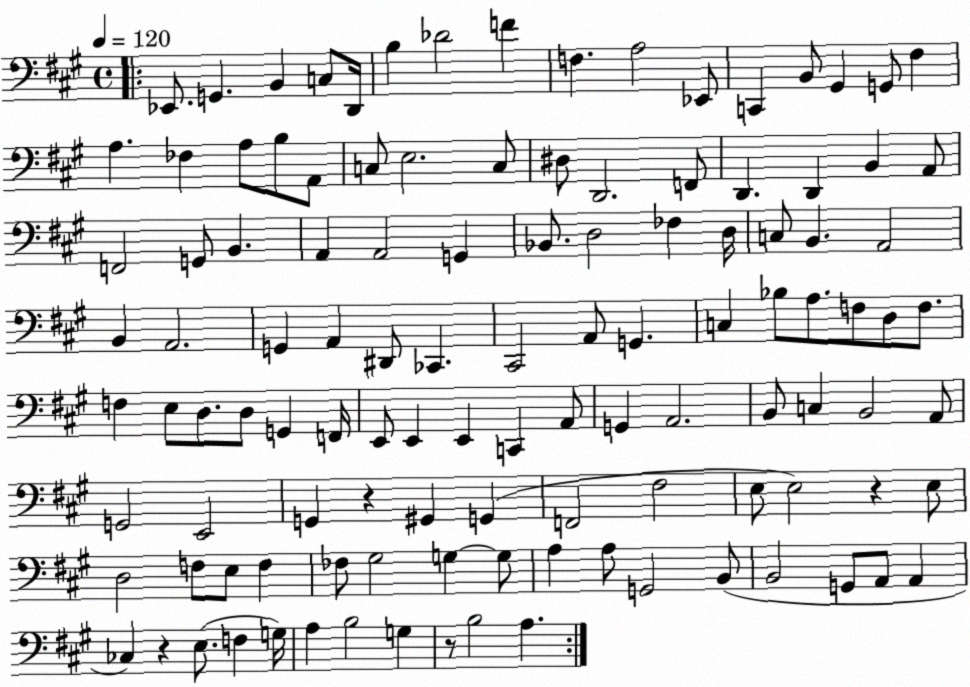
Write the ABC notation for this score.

X:1
T:
M:C
L:1/8
Q:1/4=120
K:A clef=bass
|: _E,,3/2 =G,,3 B,,2 =C, D,,/2 | B,2 _D4 =F2 | =F,3 A,4 _E,, | =C,,2 B,, G,,2 =G,, F,2 |
A,3 _F,2 A, B, A,, | =C, E,6 =C, | ^D, =D,,6 =F,, | D,,3 D,,2 B,,2 A,, |
=F,,4 =G,, B,,3 | A,,2 A,,4 =G,,2 | _B,,3/2 D,4 _F,2 D,/2 | =C, B,,3 A,,4 |
B,,2 A,,6 | =G,,2 A,,2 ^D,, _C,,3 | C,,4 A,, =G,,3 | =C,2 _B, A,3/2 =F, D, =F,3/2 |
=F,2 E, D,3/2 D, =G,,2 =F,,/2 | E,, E,,2 E,,2 =C,,2 A,, | =G,,2 A,,6 | B,, =C,2 B,,4 A,, |
=G,,4 E,,4 | =G,,2 z2 ^G,,2 (=G,,2 | =F,,4 ^F,4 | E, E,4) z2 E, |
D,4 =F, E, =F,2 | _F, G,4 =G,2- =G, | A,2 A, =G,,4 (B,, | B,,4 =G,, A,, A,,2 |
_C,2) z2 (E,3/2 =F,2 =G,/2) | A,2 B,4 =G,2 | z B,4 A,3 :|